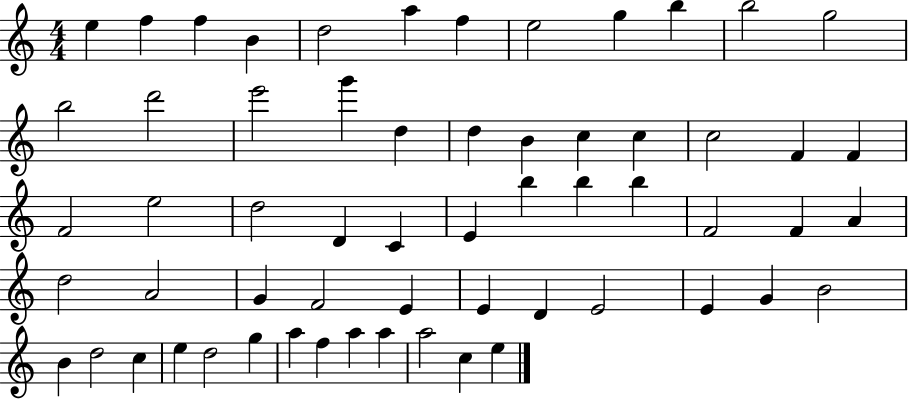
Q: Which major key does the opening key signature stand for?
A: C major